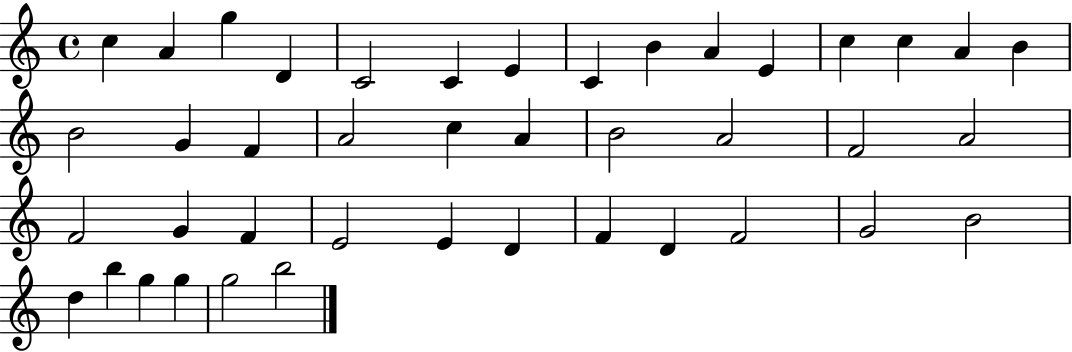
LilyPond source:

{
  \clef treble
  \time 4/4
  \defaultTimeSignature
  \key c \major
  c''4 a'4 g''4 d'4 | c'2 c'4 e'4 | c'4 b'4 a'4 e'4 | c''4 c''4 a'4 b'4 | \break b'2 g'4 f'4 | a'2 c''4 a'4 | b'2 a'2 | f'2 a'2 | \break f'2 g'4 f'4 | e'2 e'4 d'4 | f'4 d'4 f'2 | g'2 b'2 | \break d''4 b''4 g''4 g''4 | g''2 b''2 | \bar "|."
}